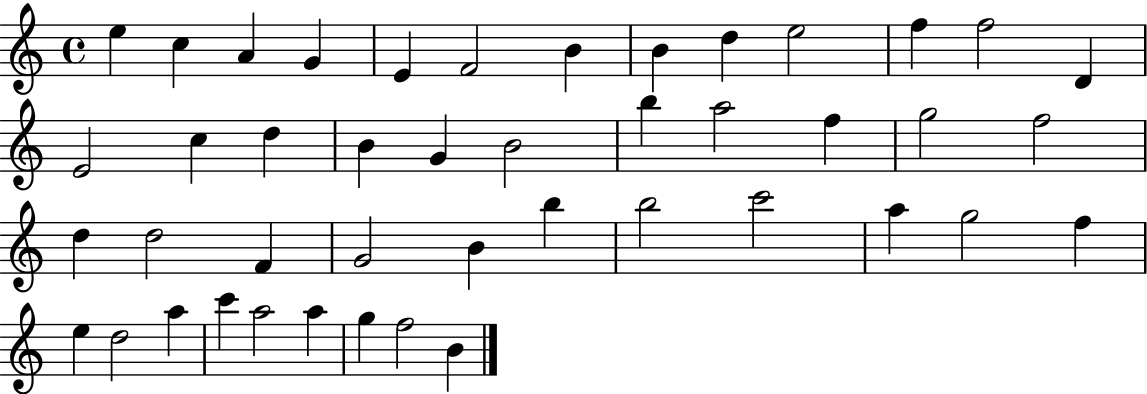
{
  \clef treble
  \time 4/4
  \defaultTimeSignature
  \key c \major
  e''4 c''4 a'4 g'4 | e'4 f'2 b'4 | b'4 d''4 e''2 | f''4 f''2 d'4 | \break e'2 c''4 d''4 | b'4 g'4 b'2 | b''4 a''2 f''4 | g''2 f''2 | \break d''4 d''2 f'4 | g'2 b'4 b''4 | b''2 c'''2 | a''4 g''2 f''4 | \break e''4 d''2 a''4 | c'''4 a''2 a''4 | g''4 f''2 b'4 | \bar "|."
}